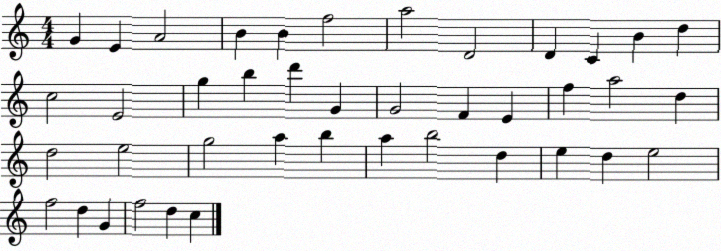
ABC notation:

X:1
T:
M:4/4
L:1/8
K:C
G2 E2 A4 | B2 B2 f4 | a4 D4 | D2 C2 B2 d2 |
c4 E4 | g2 b2 d'2 G2 | G4 F2 E2 | f2 a4 d2 |
d4 e4 | g4 a2 b2 | a2 b4 d2 | e2 d2 e4 |
f4 d2 G2 | f4 d2 c2 |]